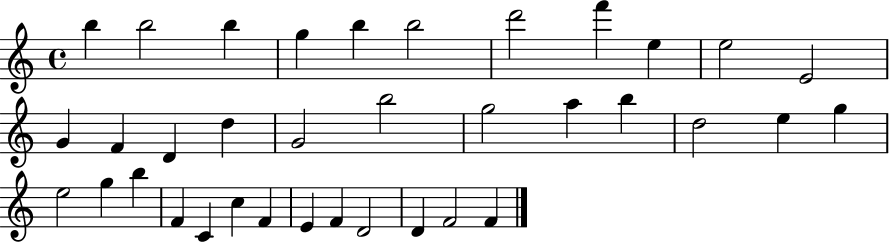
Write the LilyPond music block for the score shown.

{
  \clef treble
  \time 4/4
  \defaultTimeSignature
  \key c \major
  b''4 b''2 b''4 | g''4 b''4 b''2 | d'''2 f'''4 e''4 | e''2 e'2 | \break g'4 f'4 d'4 d''4 | g'2 b''2 | g''2 a''4 b''4 | d''2 e''4 g''4 | \break e''2 g''4 b''4 | f'4 c'4 c''4 f'4 | e'4 f'4 d'2 | d'4 f'2 f'4 | \break \bar "|."
}